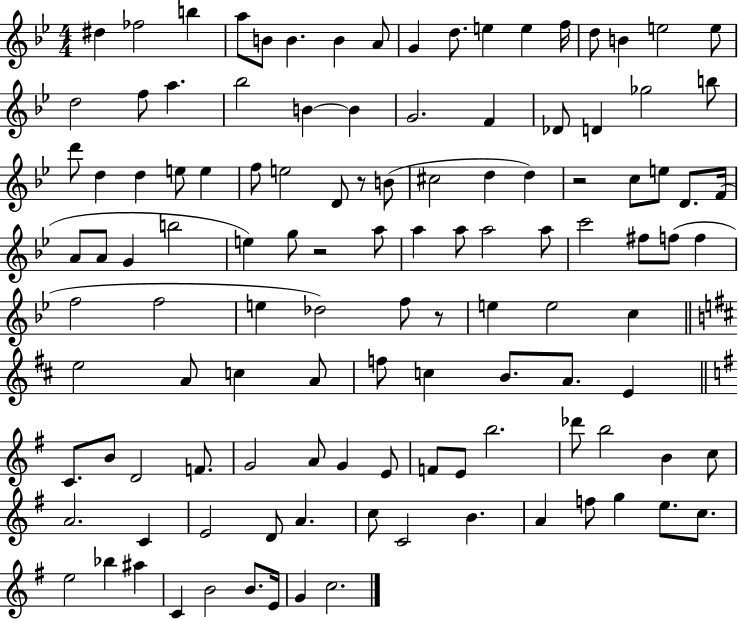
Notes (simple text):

D#5/q Fb5/h B5/q A5/e B4/e B4/q. B4/q A4/e G4/q D5/e. E5/q E5/q F5/s D5/e B4/q E5/h E5/e D5/h F5/e A5/q. Bb5/h B4/q B4/q G4/h. F4/q Db4/e D4/q Gb5/h B5/e D6/e D5/q D5/q E5/e E5/q F5/e E5/h D4/e R/e B4/e C#5/h D5/q D5/q R/h C5/e E5/e D4/e. F4/s A4/e A4/e G4/q B5/h E5/q G5/e R/h A5/e A5/q A5/e A5/h A5/e C6/h F#5/e F5/e F5/q F5/h F5/h E5/q Db5/h F5/e R/e E5/q E5/h C5/q E5/h A4/e C5/q A4/e F5/e C5/q B4/e. A4/e. E4/q C4/e. B4/e D4/h F4/e. G4/h A4/e G4/q E4/e F4/e E4/e B5/h. Db6/e B5/h B4/q C5/e A4/h. C4/q E4/h D4/e A4/q. C5/e C4/h B4/q. A4/q F5/e G5/q E5/e. C5/e. E5/h Bb5/q A#5/q C4/q B4/h B4/e. E4/s G4/q C5/h.